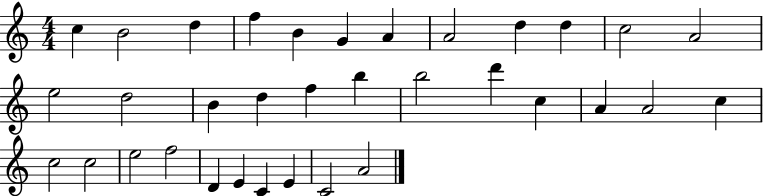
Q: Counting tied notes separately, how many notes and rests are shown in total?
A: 34